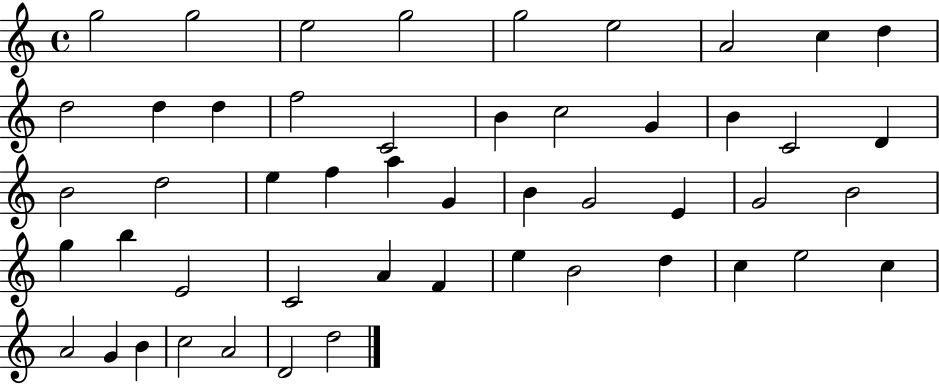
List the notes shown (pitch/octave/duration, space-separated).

G5/h G5/h E5/h G5/h G5/h E5/h A4/h C5/q D5/q D5/h D5/q D5/q F5/h C4/h B4/q C5/h G4/q B4/q C4/h D4/q B4/h D5/h E5/q F5/q A5/q G4/q B4/q G4/h E4/q G4/h B4/h G5/q B5/q E4/h C4/h A4/q F4/q E5/q B4/h D5/q C5/q E5/h C5/q A4/h G4/q B4/q C5/h A4/h D4/h D5/h